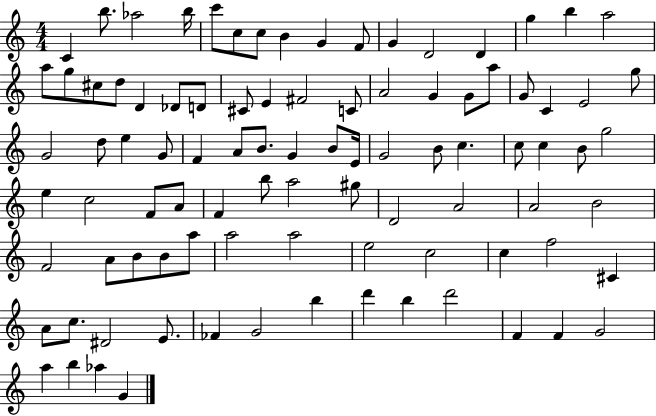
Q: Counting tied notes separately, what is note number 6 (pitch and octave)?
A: C5